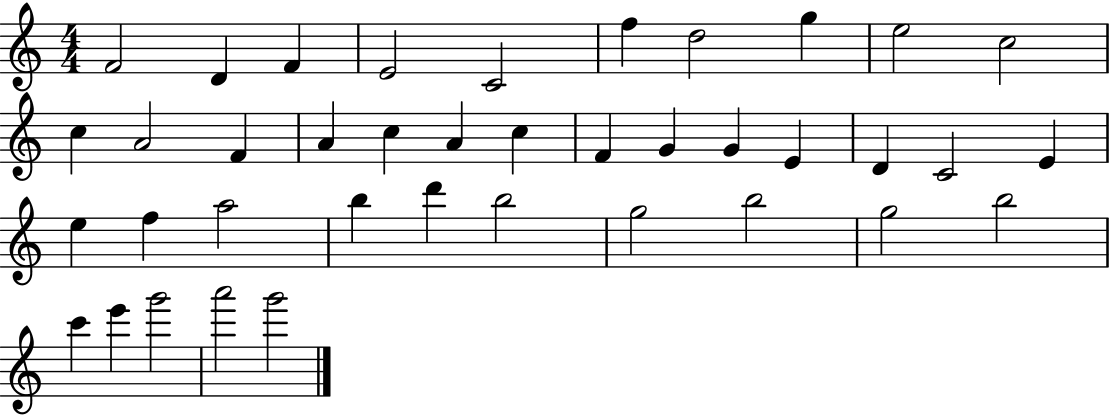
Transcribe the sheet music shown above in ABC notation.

X:1
T:
M:4/4
L:1/8
K:C
F4 D2 F2 | E4 C4 | f2 d4 g2 | e4 c4 |
c2 A4 F2 | A2 c2 A2 c2 | F2 G2 G2 E2 | D2 C4 E2 |
e2 f2 a4 | b2 d'2 b4 | g4 b4 | g4 b4 |
c'2 e'2 g'4 | a'4 g'4 |]